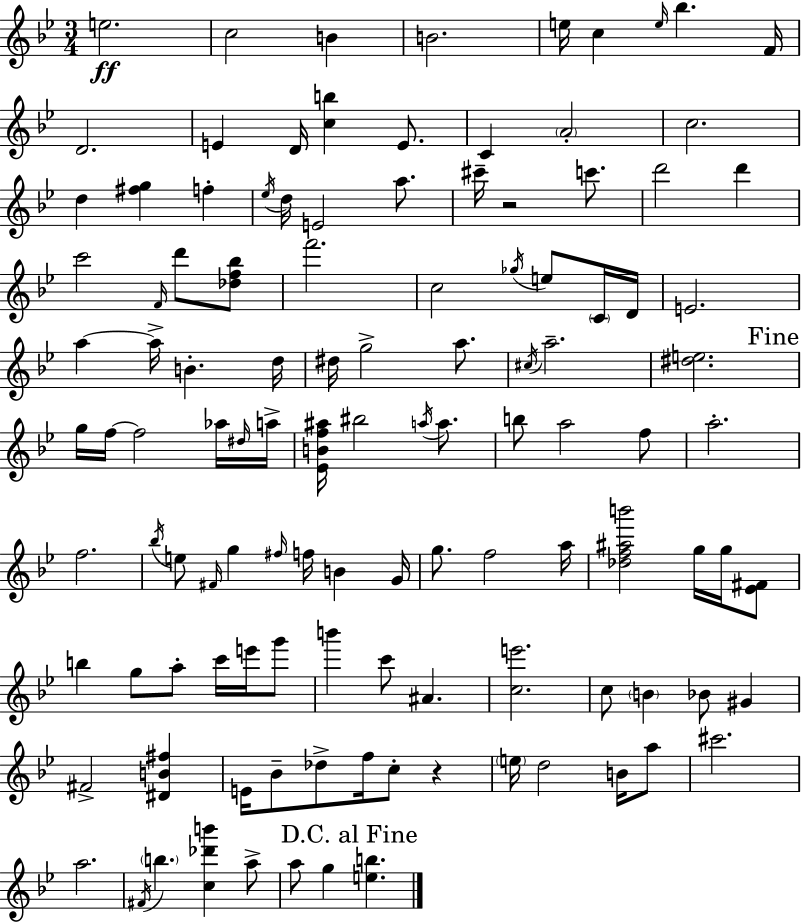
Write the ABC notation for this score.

X:1
T:
M:3/4
L:1/8
K:Bb
!ff!=e6 | c4 =B2 | =B6 | =e/2 c2 {=e/2} b3 F/2 |
D6 | =E2 D/2 [c=b]2 =E3/2 | C2 .A4 | c6 |
d2 [^fg]2 .=f2 | {/e/2} d/2 =E4 a3/2 | !tenuto!^c'/2 z4 =c'3/2 | d'4 d'2 |
c'4 {F/2} d' [_dfb] | f'6 | c4 {/_g/2} =e C/2 D/2 | =E6 |
a2- !accent!a/2 .=B3 d/2 | ^d/2 !accent!g4 a3/2 | {/^c/2} !tenuto!a6 | [^d=e]6 "^Fine"|
g/2 f/2- f4 _a/2 {^d/2} !accent!=a/2 | [E=Bf^a]/2 ^b4 {/=a/2} =a3/2 | =b a4 f | .a6 |
f6 | {/b/2} =e {^F/2} g2 {^f/2} =f/2 =B2 G/2 | g3/2 f4 a/2 | [_df^a=b']4 g/2 g/2 [E^F] |
=b2 g .a c'/2 =e'/2 g' | =b'2 c' ^A3 | [c=e']6 | c =B2 _B ^G2 |
!accent!^F4 [^D=B^f]2 | =E/2 !tenuto!B !accent!_d f/2 .c z2 | =e/2 d4 =B/2 a | ^c'6 |
a6 | {/^F/2} =b3 [c_d'=b']2 !accent!a | a g2 [=e=b]3 "^D.C. al Fine"|]